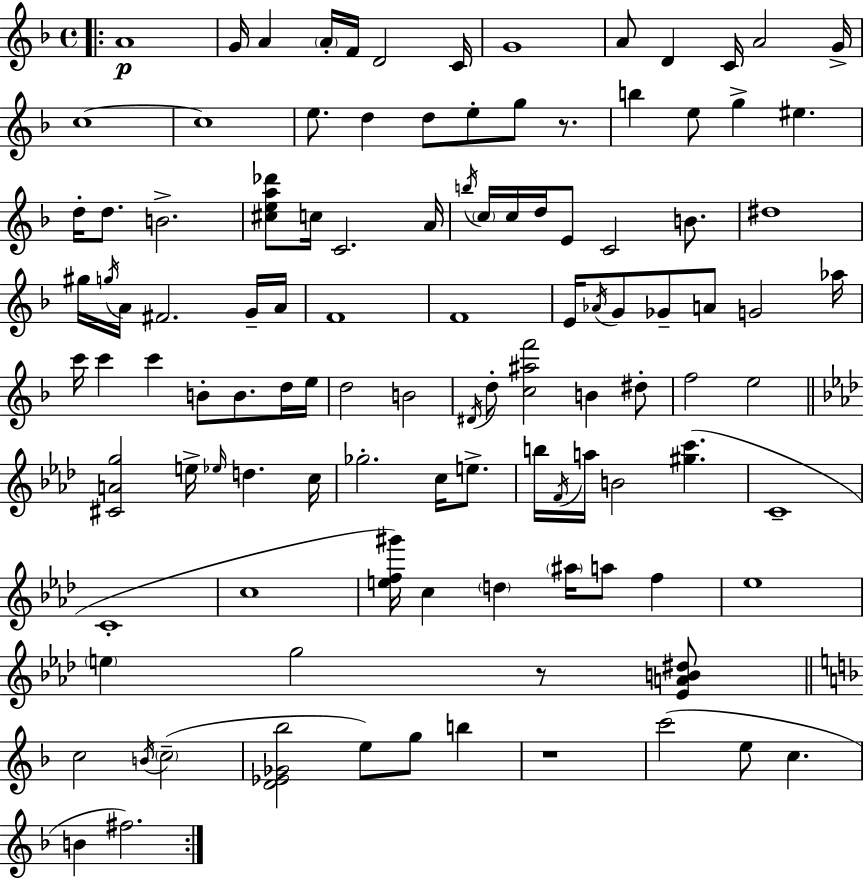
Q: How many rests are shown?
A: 3